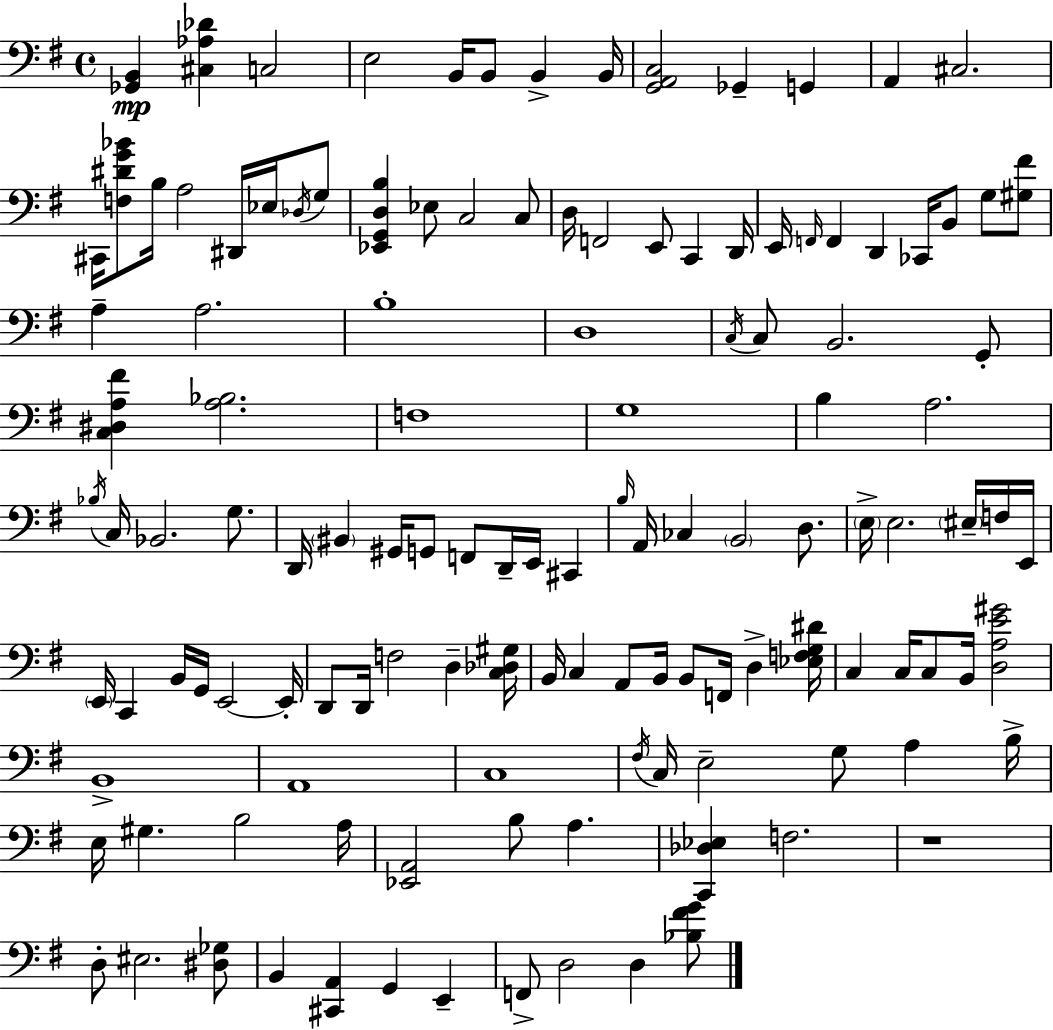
[Gb2,B2]/q [C#3,Ab3,Db4]/q C3/h E3/h B2/s B2/e B2/q B2/s [G2,A2,C3]/h Gb2/q G2/q A2/q C#3/h. C#2/s [F3,D#4,G4,Bb4]/e B3/s A3/h D#2/s Eb3/s {Db3/s} G3/e [Eb2,G2,D3,B3]/q Eb3/e C3/h C3/e D3/s F2/h E2/e C2/q D2/s E2/s {F2/s} F2/q D2/q Cb2/s B2/e G3/e [G#3,F#4]/e A3/q A3/h. B3/w D3/w {C3/s} C3/e B2/h. G2/e [C3,D#3,A3,F#4]/q [A3,Bb3]/h. F3/w G3/w B3/q A3/h. {Bb3/s} C3/s Bb2/h. G3/e. D2/s B#2/q G#2/s G2/e F2/e D2/s E2/s C#2/q {B3/s} A2/s Cb3/q B2/h D3/e. E3/s E3/h. E#3/s F3/s E2/s E2/s C2/q B2/s G2/s E2/h E2/s D2/e D2/s F3/h D3/q [C3,Db3,G#3]/s B2/s C3/q A2/e B2/s B2/e F2/s D3/q [Eb3,F3,G3,D#4]/s C3/q C3/s C3/e B2/s [D3,A3,E4,G#4]/h B2/w A2/w C3/w {F#3/s} C3/s E3/h G3/e A3/q B3/s E3/s G#3/q. B3/h A3/s [Eb2,A2]/h B3/e A3/q. [C2,Db3,Eb3]/q F3/h. R/w D3/e E#3/h. [D#3,Gb3]/e B2/q [C#2,A2]/q G2/q E2/q F2/e D3/h D3/q [Bb3,F#4,G4]/e